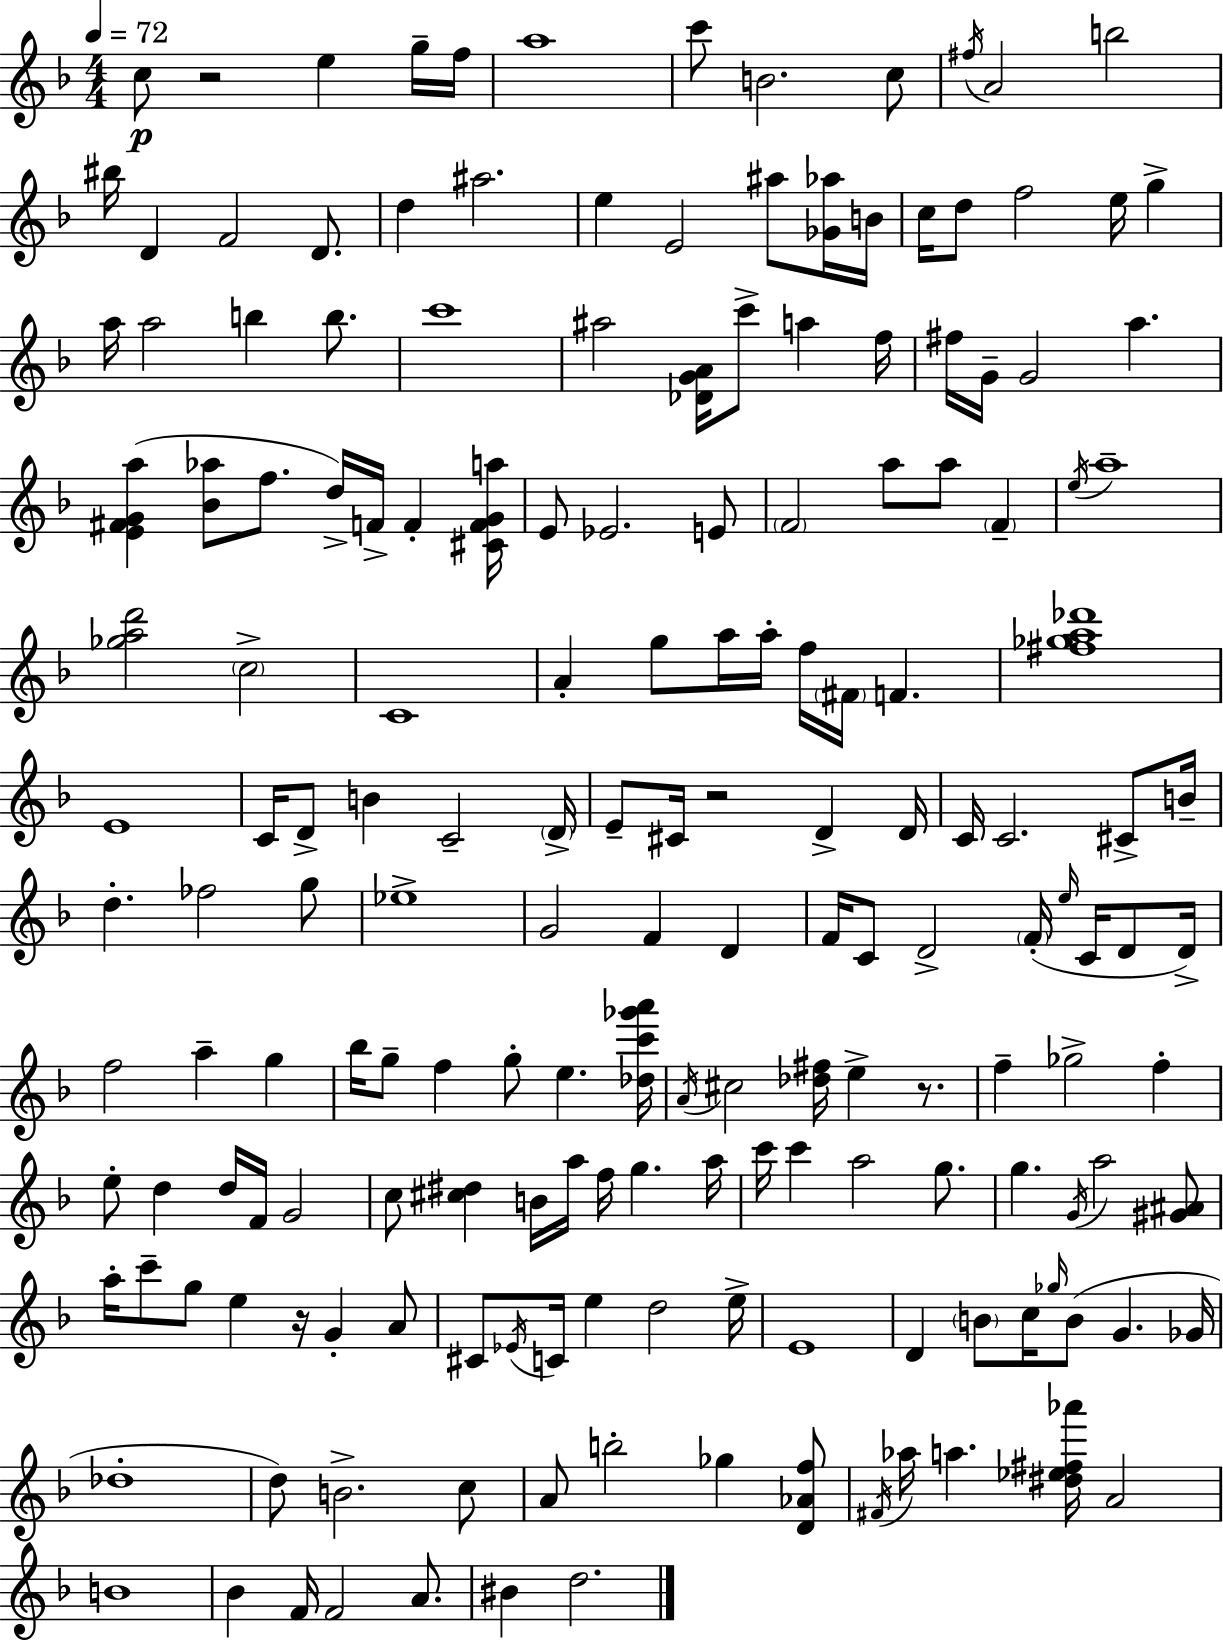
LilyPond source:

{
  \clef treble
  \numericTimeSignature
  \time 4/4
  \key d \minor
  \tempo 4 = 72
  c''8\p r2 e''4 g''16-- f''16 | a''1 | c'''8 b'2. c''8 | \acciaccatura { fis''16 } a'2 b''2 | \break bis''16 d'4 f'2 d'8. | d''4 ais''2. | e''4 e'2 ais''8 <ges' aes''>16 b'16 | c''16 d''8 f''2 e''16 g''4-> | \break a''16 a''2 b''4 b''8. | c'''1 | ais''2 <des' g' a'>16 c'''8-> a''4 f''16 | fis''16 g'16-- g'2 a''4. | \break <e' fis' g' a''>4( <bes' aes''>8 f''8. d''16->) f'16-> f'4-. <cis' f' g' a''>16 | e'8 ees'2. e'8 | \parenthesize f'2 a''8 a''8 \parenthesize f'4-- | \acciaccatura { e''16 } a''1-- | \break <ges'' a'' d'''>2 \parenthesize c''2-> | c'1 | a'4-. g''8 a''16 a''16-. f''16 \parenthesize fis'16 f'4. | <fis'' ges'' a'' des'''>1 | \break e'1 | c'16 d'8-> b'4 c'2-- \parenthesize d'16-> | e'8-- cis'16 r2 d'4-> d'16 | c'16 c'2. cis'8-> b'16-- | \break d''4.-. fes''2 g''8 | ees''1-> | g'2 f'4 d'4 | f'16 c'8 d'2-> \parenthesize f'16-.( \grace { e''16 } c'16 d'8 d'16->) | \break f''2 a''4-- g''4 | bes''16 g''8-- f''4 g''8-. e''4. <des'' c''' ges''' a'''>16 | \acciaccatura { a'16 } cis''2 <des'' fis''>16 e''4-> r8. | f''4-- ges''2-> f''4-. | \break e''8-. d''4 d''16 f'16 g'2 | c''8 <cis'' dis''>4 b'16 a''16 f''16 g''4. a''16 | c'''16 c'''4 a''2 g''8. | g''4. \acciaccatura { g'16 } a''2 <gis' ais'>8 | \break a''16-. c'''8-- g''8 e''4 r16 g'4-. a'8 | cis'8 \acciaccatura { ees'16 } c'16 e''4 d''2 e''16-> | e'1 | d'4 \parenthesize b'8 c''16 \grace { ges''16 }( b'8 g'4. ges'16 | \break des''1-. | d''8) b'2.-> c''8 | a'8 b''2-. ges''4 <d' aes' f''>8 | \acciaccatura { fis'16 } aes''16 a''4. <dis'' ees'' fis'' aes'''>16 a'2 | \break b'1 | bes'4 f'16 f'2 a'8. | bis'4 d''2. | \bar "|."
}